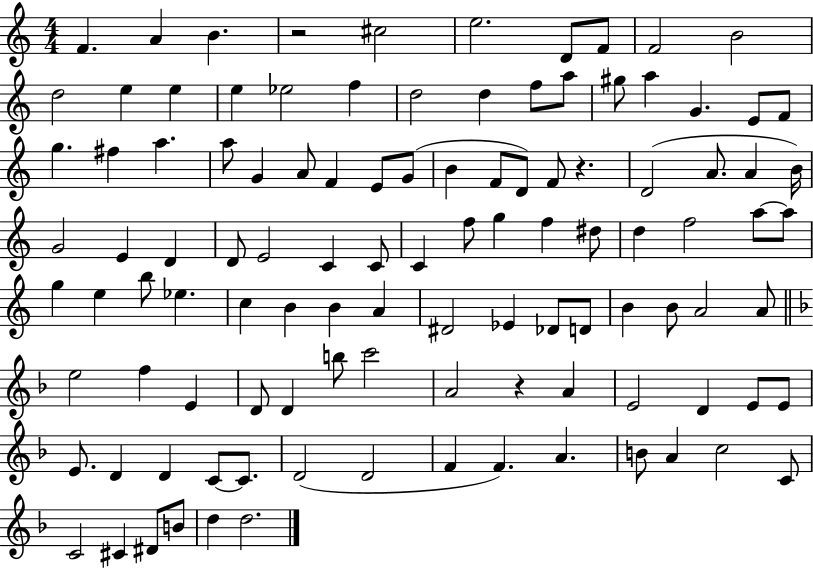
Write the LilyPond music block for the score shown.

{
  \clef treble
  \numericTimeSignature
  \time 4/4
  \key c \major
  f'4. a'4 b'4. | r2 cis''2 | e''2. d'8 f'8 | f'2 b'2 | \break d''2 e''4 e''4 | e''4 ees''2 f''4 | d''2 d''4 f''8 a''8 | gis''8 a''4 g'4. e'8 f'8 | \break g''4. fis''4 a''4. | a''8 g'4 a'8 f'4 e'8 g'8( | b'4 f'8 d'8) f'8 r4. | d'2( a'8. a'4 b'16) | \break g'2 e'4 d'4 | d'8 e'2 c'4 c'8 | c'4 f''8 g''4 f''4 dis''8 | d''4 f''2 a''8~ a''8 | \break g''4 e''4 b''8 ees''4. | c''4 b'4 b'4 a'4 | dis'2 ees'4 des'8 d'8 | b'4 b'8 a'2 a'8 | \break \bar "||" \break \key f \major e''2 f''4 e'4 | d'8 d'4 b''8 c'''2 | a'2 r4 a'4 | e'2 d'4 e'8 e'8 | \break e'8. d'4 d'4 c'8~ c'8. | d'2( d'2 | f'4 f'4.) a'4. | b'8 a'4 c''2 c'8 | \break c'2 cis'4 dis'8 b'8 | d''4 d''2. | \bar "|."
}